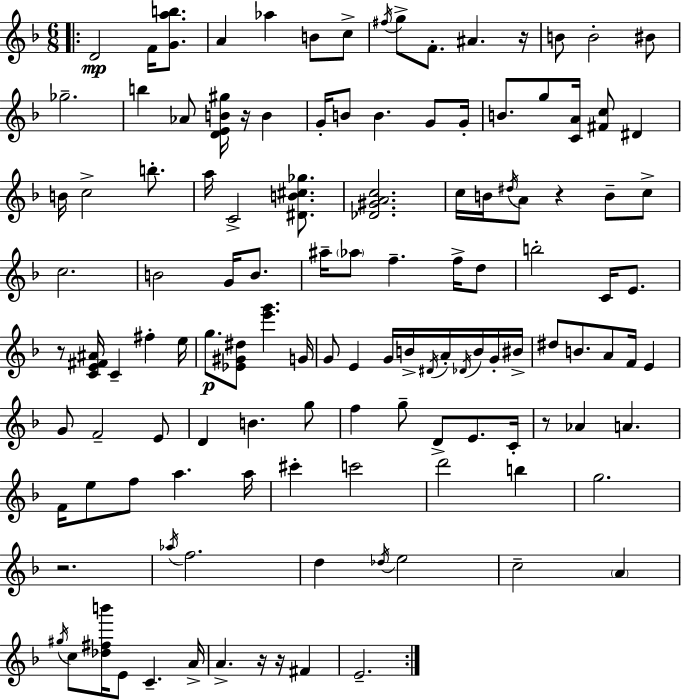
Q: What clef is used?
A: treble